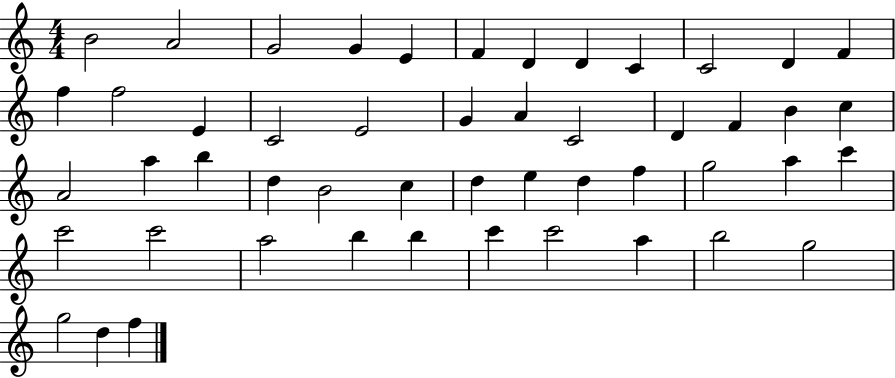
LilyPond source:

{
  \clef treble
  \numericTimeSignature
  \time 4/4
  \key c \major
  b'2 a'2 | g'2 g'4 e'4 | f'4 d'4 d'4 c'4 | c'2 d'4 f'4 | \break f''4 f''2 e'4 | c'2 e'2 | g'4 a'4 c'2 | d'4 f'4 b'4 c''4 | \break a'2 a''4 b''4 | d''4 b'2 c''4 | d''4 e''4 d''4 f''4 | g''2 a''4 c'''4 | \break c'''2 c'''2 | a''2 b''4 b''4 | c'''4 c'''2 a''4 | b''2 g''2 | \break g''2 d''4 f''4 | \bar "|."
}